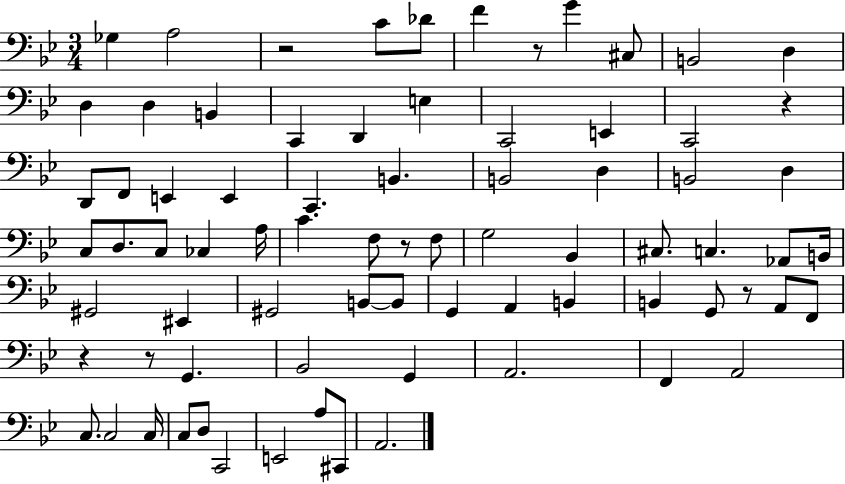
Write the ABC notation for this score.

X:1
T:
M:3/4
L:1/8
K:Bb clef=bass
_G,2 A,4 | z4 C _D | F2 z G2 ^C, | =B,,4 D,2 |
D,2 D,2 =B,,2 | C,,2 D,,2 =E,2 | C,,4 =E,,2 | C,,4 z2 |
D,, F,, =E,,2 =E,,2 | C,,3 =B,,3 | =B,,4 D,2 | =B,,4 D,2 |
C, D,3/2 C, _C,2 A,/2 | C3 F, z F, | G,4 B,,2 | ^C,3/2 =C,3 _A,, =B,,/2 |
^G,,4 ^E,,2 | ^G,,4 =B,,- =B,, | G,,2 A,,2 =B,,2 | =B,,2 G,, z A,, F,, |
z2 z G,,3 | B,,4 G,,2 | A,,6 | F,,2 A,,4 |
C,3/2 C,4 C,/2 | C, D, C,,4 | =E,,4 A, ^C,, | A,,6 |]